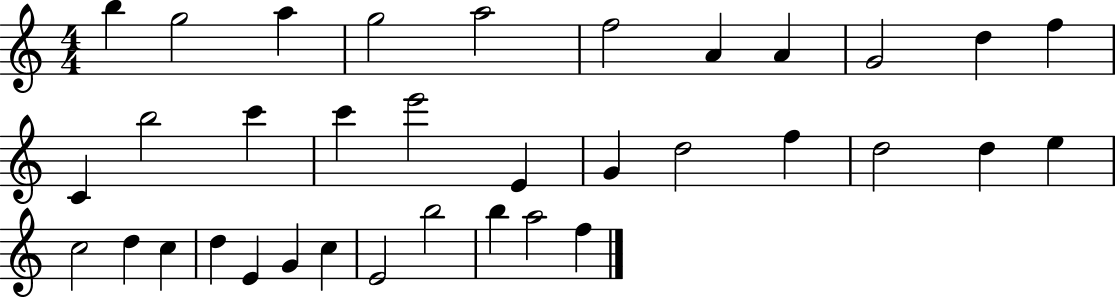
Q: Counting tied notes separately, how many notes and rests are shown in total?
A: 35